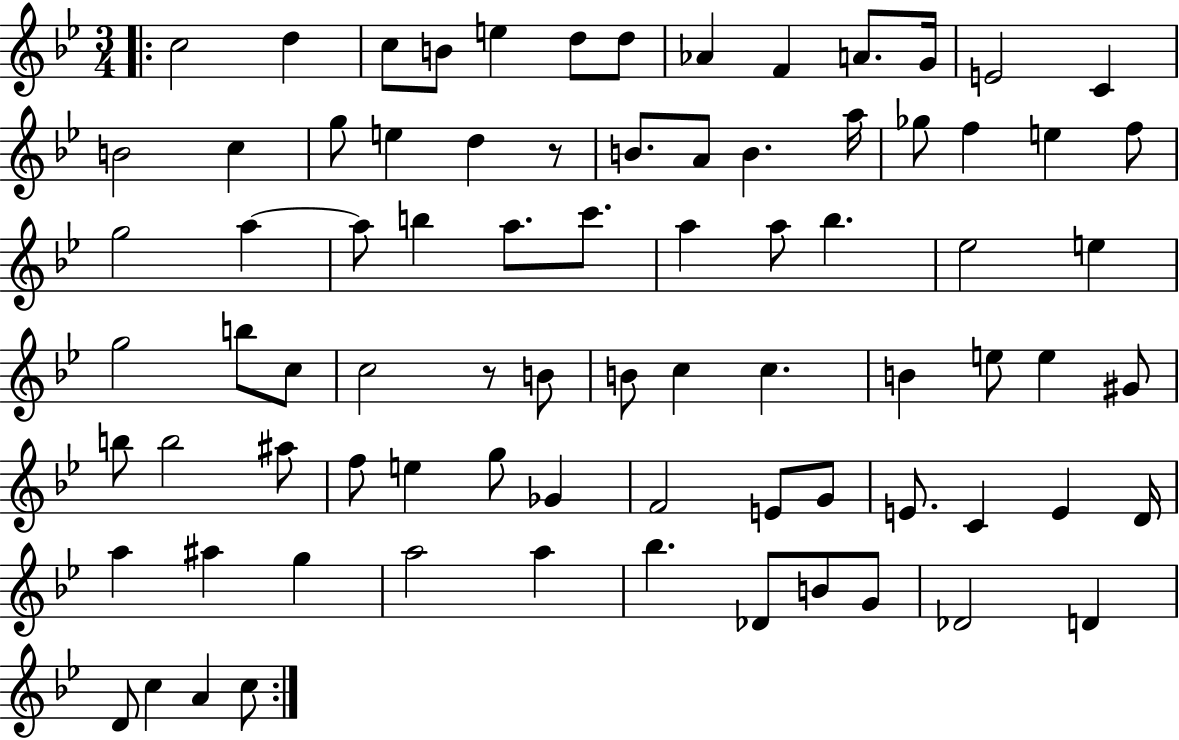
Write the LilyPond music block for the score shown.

{
  \clef treble
  \numericTimeSignature
  \time 3/4
  \key bes \major
  \repeat volta 2 { \bar ".|:" c''2 d''4 | c''8 b'8 e''4 d''8 d''8 | aes'4 f'4 a'8. g'16 | e'2 c'4 | \break b'2 c''4 | g''8 e''4 d''4 r8 | b'8. a'8 b'4. a''16 | ges''8 f''4 e''4 f''8 | \break g''2 a''4~ | a''8 b''4 a''8. c'''8. | a''4 a''8 bes''4. | ees''2 e''4 | \break g''2 b''8 c''8 | c''2 r8 b'8 | b'8 c''4 c''4. | b'4 e''8 e''4 gis'8 | \break b''8 b''2 ais''8 | f''8 e''4 g''8 ges'4 | f'2 e'8 g'8 | e'8. c'4 e'4 d'16 | \break a''4 ais''4 g''4 | a''2 a''4 | bes''4. des'8 b'8 g'8 | des'2 d'4 | \break d'8 c''4 a'4 c''8 | }
}